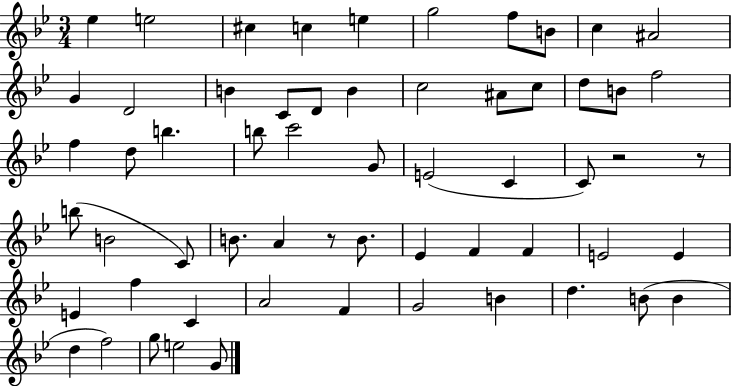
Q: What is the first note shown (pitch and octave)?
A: Eb5